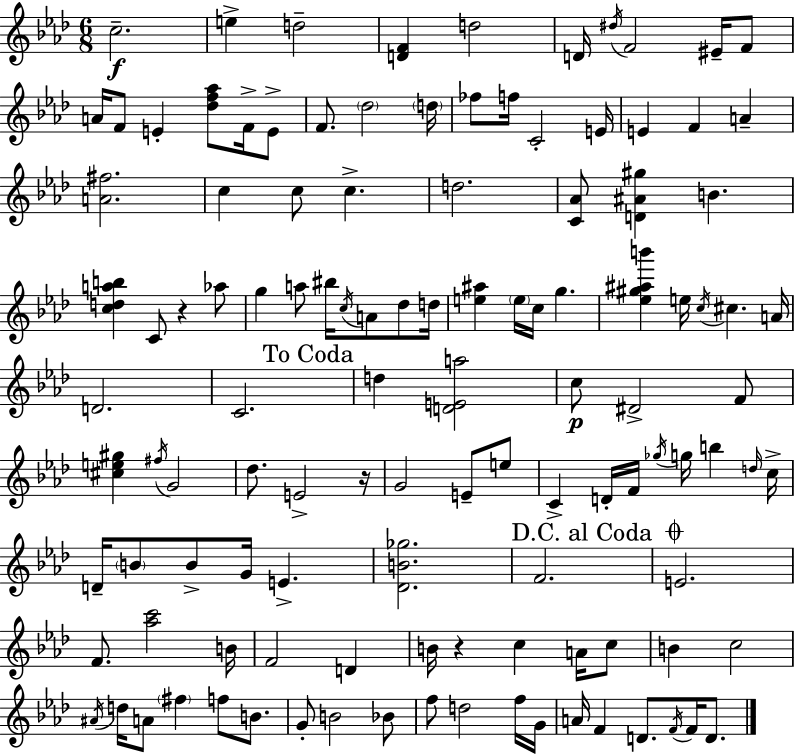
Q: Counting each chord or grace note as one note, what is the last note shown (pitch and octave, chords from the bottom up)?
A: D4